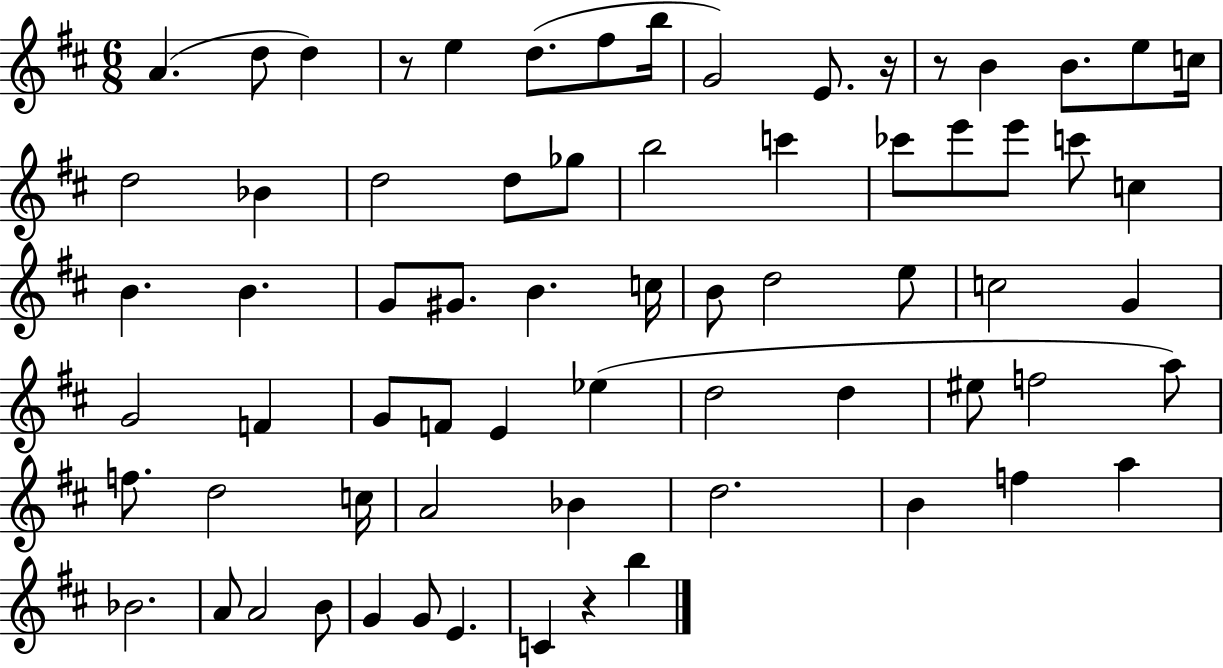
X:1
T:
M:6/8
L:1/8
K:D
(A3 d d2) | z e2 (d3/2 f b/2 | G4) E3/2 z/2 | z B2 B3/2 e =c/2 |
d4 _B2 | d4 d _g | b4 =c'2 | _c' e' e' =c' =c2 |
B3 B3 | G ^G3/2 B3 =c/2 | B d4 e | =c4 G2 |
G4 =F2 | G =F E2 (_e2 | d4 d2 | ^e =f4 a) |
=f3/2 d4 =c/2 | A4 _B2 | d6 | B2 =f2 a2 |
_B6 | A A4 B | G2 G E3 | =C2 z2 b2 |]